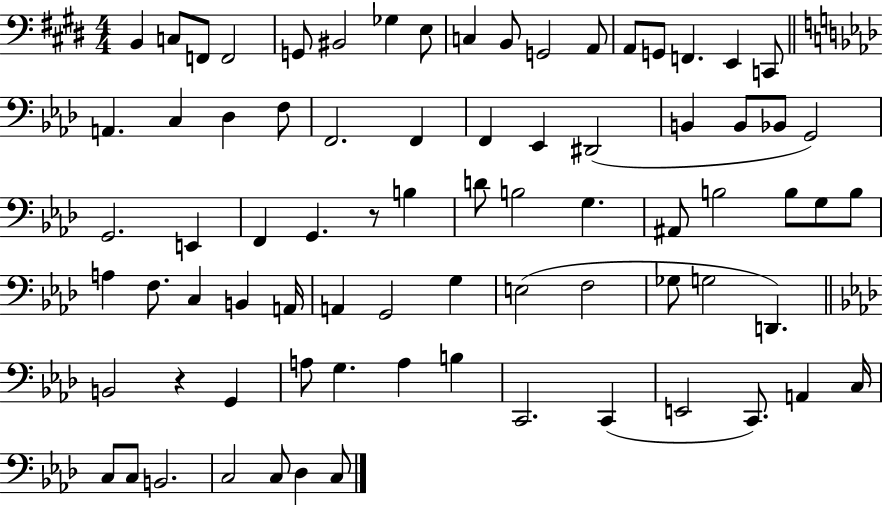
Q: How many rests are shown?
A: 2